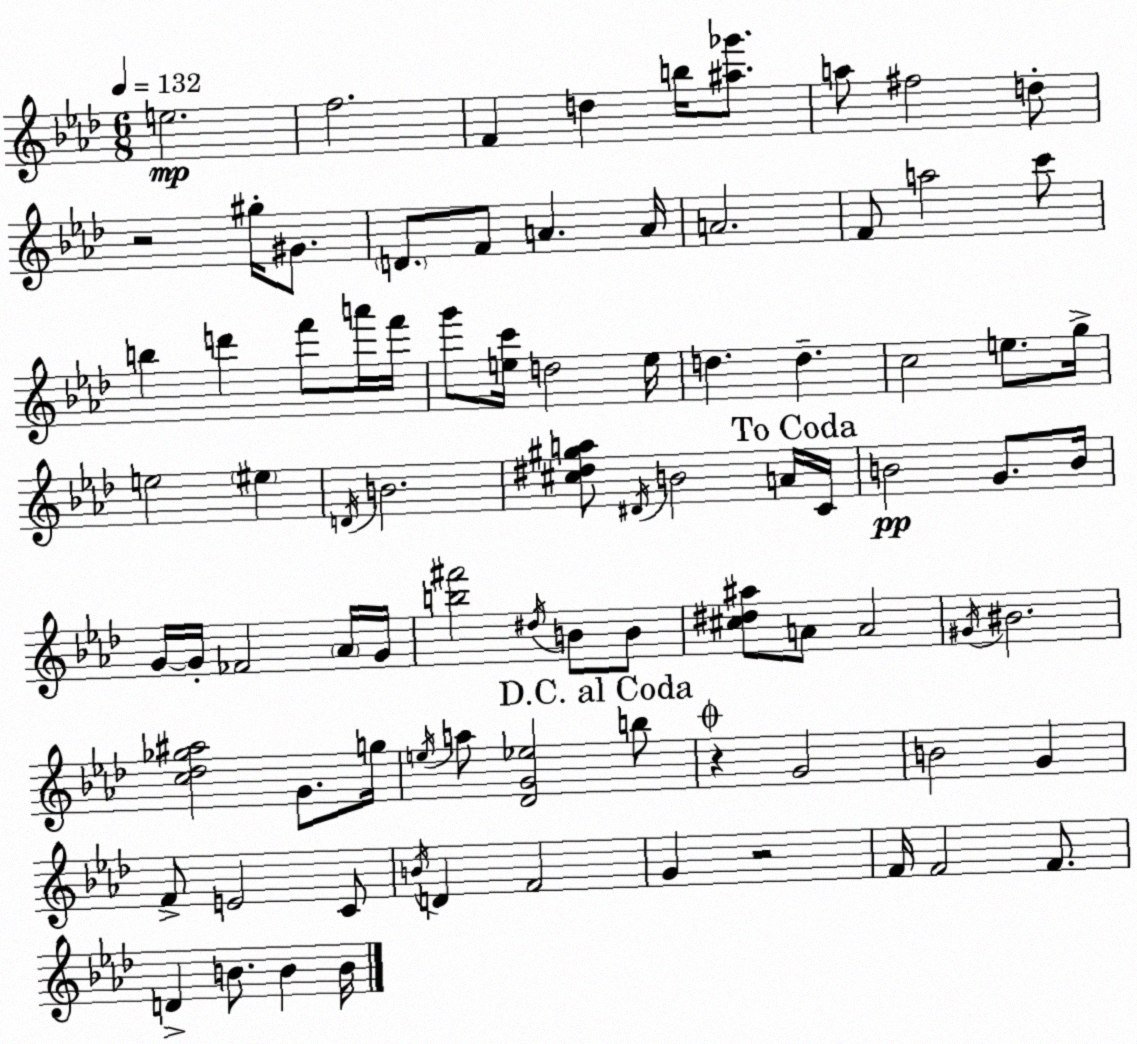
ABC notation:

X:1
T:
M:6/8
L:1/8
Q:1/4=132
K:Fm
!mp!=e6 | f6 | F2 =d2 =b/2 [^a_g']3/2 | =a ^f4 .=d |
z4 .^g/2 ^G3/2 | =D3/2 F =A3 =A/2 | =A6 | F =a4 c' |
=b2 =d'2 f' =a'/2 f'/2 | g' [=ec']/2 =d4 =e/2 | =d3 !tenuto!=d3 | c4 =e3/2 !accent!g/2 |
=e4 ^e2 | {/=D/2} =B6 | [^c^d^g=a] {/^D/2} =B4 =A/2 =C/2 "^To Coda"| !pp!=B4 G3/2 =B/2 |
G/2- .G/2 _F4 A/2 G/2 | [=b^f']4 {/^d/2} =B =B | [^c^d^a] =A =A4 | {/^G/2} ^B6 |
[cd_g^a]4 =G3/2 =g/2 | {/=e/2} =a [DG_e]4 =b "^D.C. al Coda"| !coda!z2 G4 | =B4 G2 |
!accent!F =E4 C | {/=B/2} =D2 F4 | G2 z4 | F/2 F4 F3/2 |
!accent!=D2 =B3/2 =B2 =B/2 |]